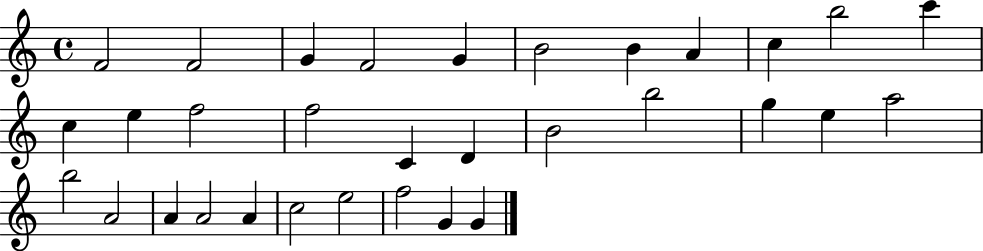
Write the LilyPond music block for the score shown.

{
  \clef treble
  \time 4/4
  \defaultTimeSignature
  \key c \major
  f'2 f'2 | g'4 f'2 g'4 | b'2 b'4 a'4 | c''4 b''2 c'''4 | \break c''4 e''4 f''2 | f''2 c'4 d'4 | b'2 b''2 | g''4 e''4 a''2 | \break b''2 a'2 | a'4 a'2 a'4 | c''2 e''2 | f''2 g'4 g'4 | \break \bar "|."
}